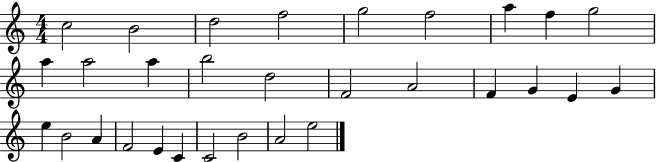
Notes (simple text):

C5/h B4/h D5/h F5/h G5/h F5/h A5/q F5/q G5/h A5/q A5/h A5/q B5/h D5/h F4/h A4/h F4/q G4/q E4/q G4/q E5/q B4/h A4/q F4/h E4/q C4/q C4/h B4/h A4/h E5/h